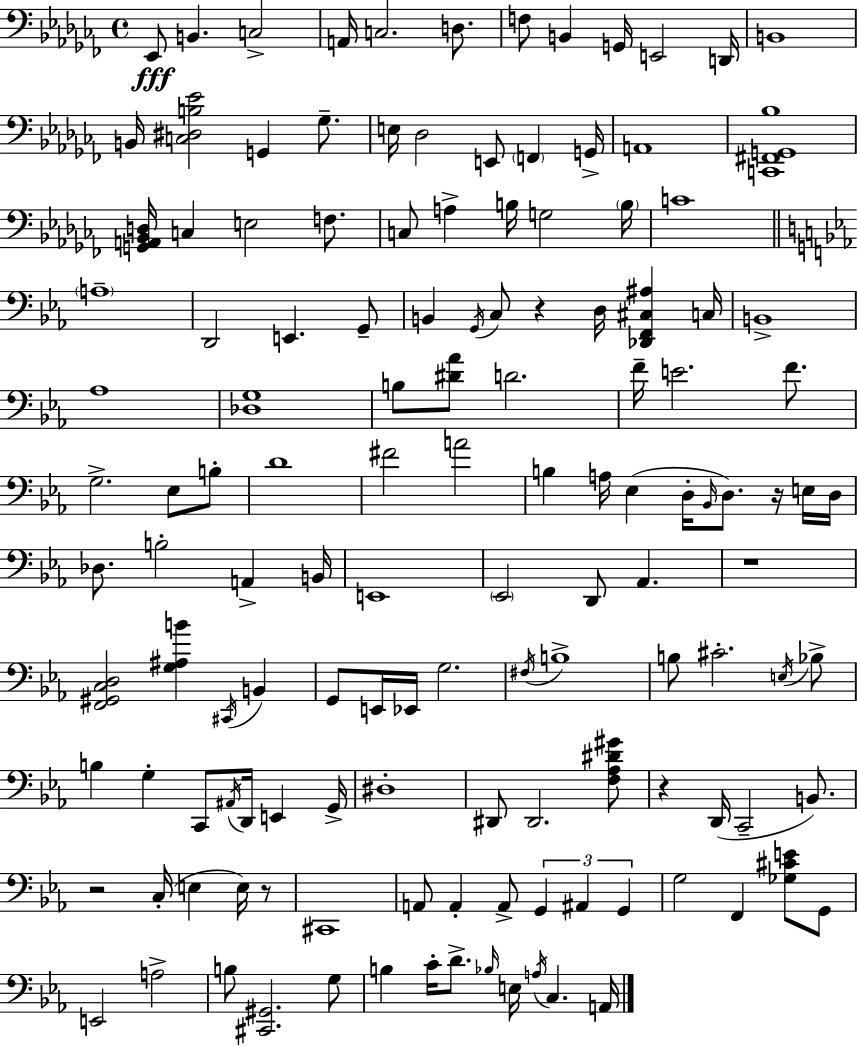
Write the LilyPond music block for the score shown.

{
  \clef bass
  \time 4/4
  \defaultTimeSignature
  \key aes \minor
  ees,8\fff b,4. c2-> | a,16 c2. d8. | f8 b,4 g,16 e,2 d,16 | b,1 | \break b,16 <c dis b ees'>2 g,4 ges8.-- | e16 des2 e,8 \parenthesize f,4 g,16-> | a,1 | <c, fis, g, bes>1 | \break <g, a, bes, d>16 c4 e2 f8. | c8 a4-> b16 g2 \parenthesize b16 | c'1 | \bar "||" \break \key c \minor \parenthesize a1-- | d,2 e,4. g,8-- | b,4 \acciaccatura { g,16 } c8 r4 d16 <des, f, cis ais>4 c16 | b,1-> | \break aes1 | <des g>1 | b8 <dis' aes'>8 d'2. | f'16-- e'2. f'8. | \break g2.-> ees8 b8-. | d'1 | fis'2 a'2 | b4 a16 ees4( d16-. \grace { bes,16 }) d8. r16 e16 d16 | \break des8. b2-. a,4-> b,16 | e,1 | \parenthesize ees,2 d,8 aes,4. | r1 | \break <f, gis, c d>2 <g ais b'>4 \acciaccatura { cis,16 } b,4 | g,8 e,16 ees,16 g2. | \acciaccatura { fis16 } b1-> | b8 cis'2.-. \acciaccatura { e16 } bes8-> | \break b4 g4-. c,8 \acciaccatura { ais,16 } d,16 e,4 g,16-> | dis1-. | dis,8 dis,2. <f aes dis' gis'>8 | r4 d,16( c,2-- b,8.) | \break r2 c16-.( e4 e16) r8 | cis,1 | a,8 a,4-. a,8-> \tuplet 3/2 { g,4 ais,4 g,4 } | g2 f,4 <ges cis' e'>8 g,8 | \break e,2 a2-> | b8 <cis, gis,>2. g8 | b4 c'16-. d'8.-> \grace { bes16 } e16 \acciaccatura { a16 } c4. a,16 | \bar "|."
}